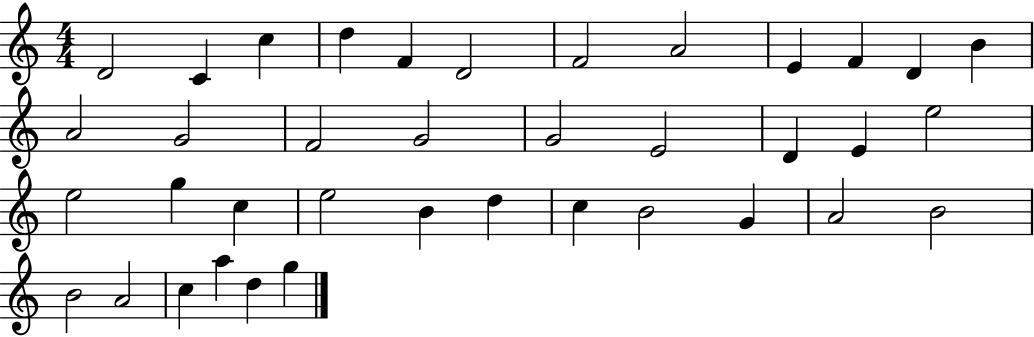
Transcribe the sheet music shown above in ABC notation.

X:1
T:
M:4/4
L:1/8
K:C
D4 C2 c2 | d2 F2 D4 | F4 A4 | E2 F2 D2 B2 |
A4 G4 | F4 G4 | G4 E4 | D2 E2 e4 |
e4 g2 c2 | e4 B2 d2 | c2 B4 G2 | A4 B4 |
B4 A4 | c2 a2 d2 g2 |]